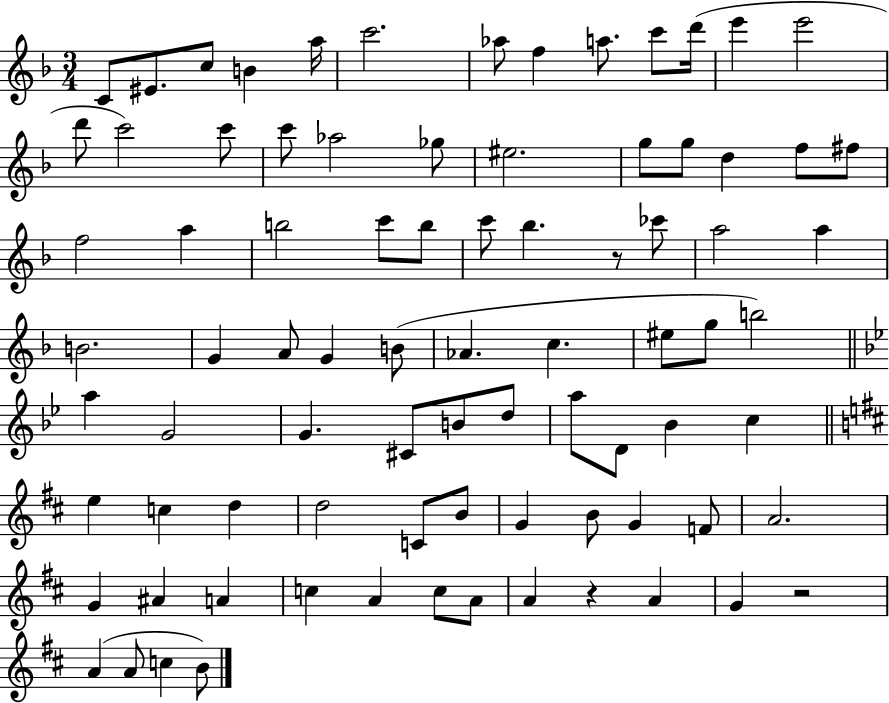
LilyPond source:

{
  \clef treble
  \numericTimeSignature
  \time 3/4
  \key f \major
  c'8 eis'8. c''8 b'4 a''16 | c'''2. | aes''8 f''4 a''8. c'''8 d'''16( | e'''4 e'''2 | \break d'''8 c'''2) c'''8 | c'''8 aes''2 ges''8 | eis''2. | g''8 g''8 d''4 f''8 fis''8 | \break f''2 a''4 | b''2 c'''8 b''8 | c'''8 bes''4. r8 ces'''8 | a''2 a''4 | \break b'2. | g'4 a'8 g'4 b'8( | aes'4. c''4. | eis''8 g''8 b''2) | \break \bar "||" \break \key bes \major a''4 g'2 | g'4. cis'8 b'8 d''8 | a''8 d'8 bes'4 c''4 | \bar "||" \break \key d \major e''4 c''4 d''4 | d''2 c'8 b'8 | g'4 b'8 g'4 f'8 | a'2. | \break g'4 ais'4 a'4 | c''4 a'4 c''8 a'8 | a'4 r4 a'4 | g'4 r2 | \break a'4( a'8 c''4 b'8) | \bar "|."
}